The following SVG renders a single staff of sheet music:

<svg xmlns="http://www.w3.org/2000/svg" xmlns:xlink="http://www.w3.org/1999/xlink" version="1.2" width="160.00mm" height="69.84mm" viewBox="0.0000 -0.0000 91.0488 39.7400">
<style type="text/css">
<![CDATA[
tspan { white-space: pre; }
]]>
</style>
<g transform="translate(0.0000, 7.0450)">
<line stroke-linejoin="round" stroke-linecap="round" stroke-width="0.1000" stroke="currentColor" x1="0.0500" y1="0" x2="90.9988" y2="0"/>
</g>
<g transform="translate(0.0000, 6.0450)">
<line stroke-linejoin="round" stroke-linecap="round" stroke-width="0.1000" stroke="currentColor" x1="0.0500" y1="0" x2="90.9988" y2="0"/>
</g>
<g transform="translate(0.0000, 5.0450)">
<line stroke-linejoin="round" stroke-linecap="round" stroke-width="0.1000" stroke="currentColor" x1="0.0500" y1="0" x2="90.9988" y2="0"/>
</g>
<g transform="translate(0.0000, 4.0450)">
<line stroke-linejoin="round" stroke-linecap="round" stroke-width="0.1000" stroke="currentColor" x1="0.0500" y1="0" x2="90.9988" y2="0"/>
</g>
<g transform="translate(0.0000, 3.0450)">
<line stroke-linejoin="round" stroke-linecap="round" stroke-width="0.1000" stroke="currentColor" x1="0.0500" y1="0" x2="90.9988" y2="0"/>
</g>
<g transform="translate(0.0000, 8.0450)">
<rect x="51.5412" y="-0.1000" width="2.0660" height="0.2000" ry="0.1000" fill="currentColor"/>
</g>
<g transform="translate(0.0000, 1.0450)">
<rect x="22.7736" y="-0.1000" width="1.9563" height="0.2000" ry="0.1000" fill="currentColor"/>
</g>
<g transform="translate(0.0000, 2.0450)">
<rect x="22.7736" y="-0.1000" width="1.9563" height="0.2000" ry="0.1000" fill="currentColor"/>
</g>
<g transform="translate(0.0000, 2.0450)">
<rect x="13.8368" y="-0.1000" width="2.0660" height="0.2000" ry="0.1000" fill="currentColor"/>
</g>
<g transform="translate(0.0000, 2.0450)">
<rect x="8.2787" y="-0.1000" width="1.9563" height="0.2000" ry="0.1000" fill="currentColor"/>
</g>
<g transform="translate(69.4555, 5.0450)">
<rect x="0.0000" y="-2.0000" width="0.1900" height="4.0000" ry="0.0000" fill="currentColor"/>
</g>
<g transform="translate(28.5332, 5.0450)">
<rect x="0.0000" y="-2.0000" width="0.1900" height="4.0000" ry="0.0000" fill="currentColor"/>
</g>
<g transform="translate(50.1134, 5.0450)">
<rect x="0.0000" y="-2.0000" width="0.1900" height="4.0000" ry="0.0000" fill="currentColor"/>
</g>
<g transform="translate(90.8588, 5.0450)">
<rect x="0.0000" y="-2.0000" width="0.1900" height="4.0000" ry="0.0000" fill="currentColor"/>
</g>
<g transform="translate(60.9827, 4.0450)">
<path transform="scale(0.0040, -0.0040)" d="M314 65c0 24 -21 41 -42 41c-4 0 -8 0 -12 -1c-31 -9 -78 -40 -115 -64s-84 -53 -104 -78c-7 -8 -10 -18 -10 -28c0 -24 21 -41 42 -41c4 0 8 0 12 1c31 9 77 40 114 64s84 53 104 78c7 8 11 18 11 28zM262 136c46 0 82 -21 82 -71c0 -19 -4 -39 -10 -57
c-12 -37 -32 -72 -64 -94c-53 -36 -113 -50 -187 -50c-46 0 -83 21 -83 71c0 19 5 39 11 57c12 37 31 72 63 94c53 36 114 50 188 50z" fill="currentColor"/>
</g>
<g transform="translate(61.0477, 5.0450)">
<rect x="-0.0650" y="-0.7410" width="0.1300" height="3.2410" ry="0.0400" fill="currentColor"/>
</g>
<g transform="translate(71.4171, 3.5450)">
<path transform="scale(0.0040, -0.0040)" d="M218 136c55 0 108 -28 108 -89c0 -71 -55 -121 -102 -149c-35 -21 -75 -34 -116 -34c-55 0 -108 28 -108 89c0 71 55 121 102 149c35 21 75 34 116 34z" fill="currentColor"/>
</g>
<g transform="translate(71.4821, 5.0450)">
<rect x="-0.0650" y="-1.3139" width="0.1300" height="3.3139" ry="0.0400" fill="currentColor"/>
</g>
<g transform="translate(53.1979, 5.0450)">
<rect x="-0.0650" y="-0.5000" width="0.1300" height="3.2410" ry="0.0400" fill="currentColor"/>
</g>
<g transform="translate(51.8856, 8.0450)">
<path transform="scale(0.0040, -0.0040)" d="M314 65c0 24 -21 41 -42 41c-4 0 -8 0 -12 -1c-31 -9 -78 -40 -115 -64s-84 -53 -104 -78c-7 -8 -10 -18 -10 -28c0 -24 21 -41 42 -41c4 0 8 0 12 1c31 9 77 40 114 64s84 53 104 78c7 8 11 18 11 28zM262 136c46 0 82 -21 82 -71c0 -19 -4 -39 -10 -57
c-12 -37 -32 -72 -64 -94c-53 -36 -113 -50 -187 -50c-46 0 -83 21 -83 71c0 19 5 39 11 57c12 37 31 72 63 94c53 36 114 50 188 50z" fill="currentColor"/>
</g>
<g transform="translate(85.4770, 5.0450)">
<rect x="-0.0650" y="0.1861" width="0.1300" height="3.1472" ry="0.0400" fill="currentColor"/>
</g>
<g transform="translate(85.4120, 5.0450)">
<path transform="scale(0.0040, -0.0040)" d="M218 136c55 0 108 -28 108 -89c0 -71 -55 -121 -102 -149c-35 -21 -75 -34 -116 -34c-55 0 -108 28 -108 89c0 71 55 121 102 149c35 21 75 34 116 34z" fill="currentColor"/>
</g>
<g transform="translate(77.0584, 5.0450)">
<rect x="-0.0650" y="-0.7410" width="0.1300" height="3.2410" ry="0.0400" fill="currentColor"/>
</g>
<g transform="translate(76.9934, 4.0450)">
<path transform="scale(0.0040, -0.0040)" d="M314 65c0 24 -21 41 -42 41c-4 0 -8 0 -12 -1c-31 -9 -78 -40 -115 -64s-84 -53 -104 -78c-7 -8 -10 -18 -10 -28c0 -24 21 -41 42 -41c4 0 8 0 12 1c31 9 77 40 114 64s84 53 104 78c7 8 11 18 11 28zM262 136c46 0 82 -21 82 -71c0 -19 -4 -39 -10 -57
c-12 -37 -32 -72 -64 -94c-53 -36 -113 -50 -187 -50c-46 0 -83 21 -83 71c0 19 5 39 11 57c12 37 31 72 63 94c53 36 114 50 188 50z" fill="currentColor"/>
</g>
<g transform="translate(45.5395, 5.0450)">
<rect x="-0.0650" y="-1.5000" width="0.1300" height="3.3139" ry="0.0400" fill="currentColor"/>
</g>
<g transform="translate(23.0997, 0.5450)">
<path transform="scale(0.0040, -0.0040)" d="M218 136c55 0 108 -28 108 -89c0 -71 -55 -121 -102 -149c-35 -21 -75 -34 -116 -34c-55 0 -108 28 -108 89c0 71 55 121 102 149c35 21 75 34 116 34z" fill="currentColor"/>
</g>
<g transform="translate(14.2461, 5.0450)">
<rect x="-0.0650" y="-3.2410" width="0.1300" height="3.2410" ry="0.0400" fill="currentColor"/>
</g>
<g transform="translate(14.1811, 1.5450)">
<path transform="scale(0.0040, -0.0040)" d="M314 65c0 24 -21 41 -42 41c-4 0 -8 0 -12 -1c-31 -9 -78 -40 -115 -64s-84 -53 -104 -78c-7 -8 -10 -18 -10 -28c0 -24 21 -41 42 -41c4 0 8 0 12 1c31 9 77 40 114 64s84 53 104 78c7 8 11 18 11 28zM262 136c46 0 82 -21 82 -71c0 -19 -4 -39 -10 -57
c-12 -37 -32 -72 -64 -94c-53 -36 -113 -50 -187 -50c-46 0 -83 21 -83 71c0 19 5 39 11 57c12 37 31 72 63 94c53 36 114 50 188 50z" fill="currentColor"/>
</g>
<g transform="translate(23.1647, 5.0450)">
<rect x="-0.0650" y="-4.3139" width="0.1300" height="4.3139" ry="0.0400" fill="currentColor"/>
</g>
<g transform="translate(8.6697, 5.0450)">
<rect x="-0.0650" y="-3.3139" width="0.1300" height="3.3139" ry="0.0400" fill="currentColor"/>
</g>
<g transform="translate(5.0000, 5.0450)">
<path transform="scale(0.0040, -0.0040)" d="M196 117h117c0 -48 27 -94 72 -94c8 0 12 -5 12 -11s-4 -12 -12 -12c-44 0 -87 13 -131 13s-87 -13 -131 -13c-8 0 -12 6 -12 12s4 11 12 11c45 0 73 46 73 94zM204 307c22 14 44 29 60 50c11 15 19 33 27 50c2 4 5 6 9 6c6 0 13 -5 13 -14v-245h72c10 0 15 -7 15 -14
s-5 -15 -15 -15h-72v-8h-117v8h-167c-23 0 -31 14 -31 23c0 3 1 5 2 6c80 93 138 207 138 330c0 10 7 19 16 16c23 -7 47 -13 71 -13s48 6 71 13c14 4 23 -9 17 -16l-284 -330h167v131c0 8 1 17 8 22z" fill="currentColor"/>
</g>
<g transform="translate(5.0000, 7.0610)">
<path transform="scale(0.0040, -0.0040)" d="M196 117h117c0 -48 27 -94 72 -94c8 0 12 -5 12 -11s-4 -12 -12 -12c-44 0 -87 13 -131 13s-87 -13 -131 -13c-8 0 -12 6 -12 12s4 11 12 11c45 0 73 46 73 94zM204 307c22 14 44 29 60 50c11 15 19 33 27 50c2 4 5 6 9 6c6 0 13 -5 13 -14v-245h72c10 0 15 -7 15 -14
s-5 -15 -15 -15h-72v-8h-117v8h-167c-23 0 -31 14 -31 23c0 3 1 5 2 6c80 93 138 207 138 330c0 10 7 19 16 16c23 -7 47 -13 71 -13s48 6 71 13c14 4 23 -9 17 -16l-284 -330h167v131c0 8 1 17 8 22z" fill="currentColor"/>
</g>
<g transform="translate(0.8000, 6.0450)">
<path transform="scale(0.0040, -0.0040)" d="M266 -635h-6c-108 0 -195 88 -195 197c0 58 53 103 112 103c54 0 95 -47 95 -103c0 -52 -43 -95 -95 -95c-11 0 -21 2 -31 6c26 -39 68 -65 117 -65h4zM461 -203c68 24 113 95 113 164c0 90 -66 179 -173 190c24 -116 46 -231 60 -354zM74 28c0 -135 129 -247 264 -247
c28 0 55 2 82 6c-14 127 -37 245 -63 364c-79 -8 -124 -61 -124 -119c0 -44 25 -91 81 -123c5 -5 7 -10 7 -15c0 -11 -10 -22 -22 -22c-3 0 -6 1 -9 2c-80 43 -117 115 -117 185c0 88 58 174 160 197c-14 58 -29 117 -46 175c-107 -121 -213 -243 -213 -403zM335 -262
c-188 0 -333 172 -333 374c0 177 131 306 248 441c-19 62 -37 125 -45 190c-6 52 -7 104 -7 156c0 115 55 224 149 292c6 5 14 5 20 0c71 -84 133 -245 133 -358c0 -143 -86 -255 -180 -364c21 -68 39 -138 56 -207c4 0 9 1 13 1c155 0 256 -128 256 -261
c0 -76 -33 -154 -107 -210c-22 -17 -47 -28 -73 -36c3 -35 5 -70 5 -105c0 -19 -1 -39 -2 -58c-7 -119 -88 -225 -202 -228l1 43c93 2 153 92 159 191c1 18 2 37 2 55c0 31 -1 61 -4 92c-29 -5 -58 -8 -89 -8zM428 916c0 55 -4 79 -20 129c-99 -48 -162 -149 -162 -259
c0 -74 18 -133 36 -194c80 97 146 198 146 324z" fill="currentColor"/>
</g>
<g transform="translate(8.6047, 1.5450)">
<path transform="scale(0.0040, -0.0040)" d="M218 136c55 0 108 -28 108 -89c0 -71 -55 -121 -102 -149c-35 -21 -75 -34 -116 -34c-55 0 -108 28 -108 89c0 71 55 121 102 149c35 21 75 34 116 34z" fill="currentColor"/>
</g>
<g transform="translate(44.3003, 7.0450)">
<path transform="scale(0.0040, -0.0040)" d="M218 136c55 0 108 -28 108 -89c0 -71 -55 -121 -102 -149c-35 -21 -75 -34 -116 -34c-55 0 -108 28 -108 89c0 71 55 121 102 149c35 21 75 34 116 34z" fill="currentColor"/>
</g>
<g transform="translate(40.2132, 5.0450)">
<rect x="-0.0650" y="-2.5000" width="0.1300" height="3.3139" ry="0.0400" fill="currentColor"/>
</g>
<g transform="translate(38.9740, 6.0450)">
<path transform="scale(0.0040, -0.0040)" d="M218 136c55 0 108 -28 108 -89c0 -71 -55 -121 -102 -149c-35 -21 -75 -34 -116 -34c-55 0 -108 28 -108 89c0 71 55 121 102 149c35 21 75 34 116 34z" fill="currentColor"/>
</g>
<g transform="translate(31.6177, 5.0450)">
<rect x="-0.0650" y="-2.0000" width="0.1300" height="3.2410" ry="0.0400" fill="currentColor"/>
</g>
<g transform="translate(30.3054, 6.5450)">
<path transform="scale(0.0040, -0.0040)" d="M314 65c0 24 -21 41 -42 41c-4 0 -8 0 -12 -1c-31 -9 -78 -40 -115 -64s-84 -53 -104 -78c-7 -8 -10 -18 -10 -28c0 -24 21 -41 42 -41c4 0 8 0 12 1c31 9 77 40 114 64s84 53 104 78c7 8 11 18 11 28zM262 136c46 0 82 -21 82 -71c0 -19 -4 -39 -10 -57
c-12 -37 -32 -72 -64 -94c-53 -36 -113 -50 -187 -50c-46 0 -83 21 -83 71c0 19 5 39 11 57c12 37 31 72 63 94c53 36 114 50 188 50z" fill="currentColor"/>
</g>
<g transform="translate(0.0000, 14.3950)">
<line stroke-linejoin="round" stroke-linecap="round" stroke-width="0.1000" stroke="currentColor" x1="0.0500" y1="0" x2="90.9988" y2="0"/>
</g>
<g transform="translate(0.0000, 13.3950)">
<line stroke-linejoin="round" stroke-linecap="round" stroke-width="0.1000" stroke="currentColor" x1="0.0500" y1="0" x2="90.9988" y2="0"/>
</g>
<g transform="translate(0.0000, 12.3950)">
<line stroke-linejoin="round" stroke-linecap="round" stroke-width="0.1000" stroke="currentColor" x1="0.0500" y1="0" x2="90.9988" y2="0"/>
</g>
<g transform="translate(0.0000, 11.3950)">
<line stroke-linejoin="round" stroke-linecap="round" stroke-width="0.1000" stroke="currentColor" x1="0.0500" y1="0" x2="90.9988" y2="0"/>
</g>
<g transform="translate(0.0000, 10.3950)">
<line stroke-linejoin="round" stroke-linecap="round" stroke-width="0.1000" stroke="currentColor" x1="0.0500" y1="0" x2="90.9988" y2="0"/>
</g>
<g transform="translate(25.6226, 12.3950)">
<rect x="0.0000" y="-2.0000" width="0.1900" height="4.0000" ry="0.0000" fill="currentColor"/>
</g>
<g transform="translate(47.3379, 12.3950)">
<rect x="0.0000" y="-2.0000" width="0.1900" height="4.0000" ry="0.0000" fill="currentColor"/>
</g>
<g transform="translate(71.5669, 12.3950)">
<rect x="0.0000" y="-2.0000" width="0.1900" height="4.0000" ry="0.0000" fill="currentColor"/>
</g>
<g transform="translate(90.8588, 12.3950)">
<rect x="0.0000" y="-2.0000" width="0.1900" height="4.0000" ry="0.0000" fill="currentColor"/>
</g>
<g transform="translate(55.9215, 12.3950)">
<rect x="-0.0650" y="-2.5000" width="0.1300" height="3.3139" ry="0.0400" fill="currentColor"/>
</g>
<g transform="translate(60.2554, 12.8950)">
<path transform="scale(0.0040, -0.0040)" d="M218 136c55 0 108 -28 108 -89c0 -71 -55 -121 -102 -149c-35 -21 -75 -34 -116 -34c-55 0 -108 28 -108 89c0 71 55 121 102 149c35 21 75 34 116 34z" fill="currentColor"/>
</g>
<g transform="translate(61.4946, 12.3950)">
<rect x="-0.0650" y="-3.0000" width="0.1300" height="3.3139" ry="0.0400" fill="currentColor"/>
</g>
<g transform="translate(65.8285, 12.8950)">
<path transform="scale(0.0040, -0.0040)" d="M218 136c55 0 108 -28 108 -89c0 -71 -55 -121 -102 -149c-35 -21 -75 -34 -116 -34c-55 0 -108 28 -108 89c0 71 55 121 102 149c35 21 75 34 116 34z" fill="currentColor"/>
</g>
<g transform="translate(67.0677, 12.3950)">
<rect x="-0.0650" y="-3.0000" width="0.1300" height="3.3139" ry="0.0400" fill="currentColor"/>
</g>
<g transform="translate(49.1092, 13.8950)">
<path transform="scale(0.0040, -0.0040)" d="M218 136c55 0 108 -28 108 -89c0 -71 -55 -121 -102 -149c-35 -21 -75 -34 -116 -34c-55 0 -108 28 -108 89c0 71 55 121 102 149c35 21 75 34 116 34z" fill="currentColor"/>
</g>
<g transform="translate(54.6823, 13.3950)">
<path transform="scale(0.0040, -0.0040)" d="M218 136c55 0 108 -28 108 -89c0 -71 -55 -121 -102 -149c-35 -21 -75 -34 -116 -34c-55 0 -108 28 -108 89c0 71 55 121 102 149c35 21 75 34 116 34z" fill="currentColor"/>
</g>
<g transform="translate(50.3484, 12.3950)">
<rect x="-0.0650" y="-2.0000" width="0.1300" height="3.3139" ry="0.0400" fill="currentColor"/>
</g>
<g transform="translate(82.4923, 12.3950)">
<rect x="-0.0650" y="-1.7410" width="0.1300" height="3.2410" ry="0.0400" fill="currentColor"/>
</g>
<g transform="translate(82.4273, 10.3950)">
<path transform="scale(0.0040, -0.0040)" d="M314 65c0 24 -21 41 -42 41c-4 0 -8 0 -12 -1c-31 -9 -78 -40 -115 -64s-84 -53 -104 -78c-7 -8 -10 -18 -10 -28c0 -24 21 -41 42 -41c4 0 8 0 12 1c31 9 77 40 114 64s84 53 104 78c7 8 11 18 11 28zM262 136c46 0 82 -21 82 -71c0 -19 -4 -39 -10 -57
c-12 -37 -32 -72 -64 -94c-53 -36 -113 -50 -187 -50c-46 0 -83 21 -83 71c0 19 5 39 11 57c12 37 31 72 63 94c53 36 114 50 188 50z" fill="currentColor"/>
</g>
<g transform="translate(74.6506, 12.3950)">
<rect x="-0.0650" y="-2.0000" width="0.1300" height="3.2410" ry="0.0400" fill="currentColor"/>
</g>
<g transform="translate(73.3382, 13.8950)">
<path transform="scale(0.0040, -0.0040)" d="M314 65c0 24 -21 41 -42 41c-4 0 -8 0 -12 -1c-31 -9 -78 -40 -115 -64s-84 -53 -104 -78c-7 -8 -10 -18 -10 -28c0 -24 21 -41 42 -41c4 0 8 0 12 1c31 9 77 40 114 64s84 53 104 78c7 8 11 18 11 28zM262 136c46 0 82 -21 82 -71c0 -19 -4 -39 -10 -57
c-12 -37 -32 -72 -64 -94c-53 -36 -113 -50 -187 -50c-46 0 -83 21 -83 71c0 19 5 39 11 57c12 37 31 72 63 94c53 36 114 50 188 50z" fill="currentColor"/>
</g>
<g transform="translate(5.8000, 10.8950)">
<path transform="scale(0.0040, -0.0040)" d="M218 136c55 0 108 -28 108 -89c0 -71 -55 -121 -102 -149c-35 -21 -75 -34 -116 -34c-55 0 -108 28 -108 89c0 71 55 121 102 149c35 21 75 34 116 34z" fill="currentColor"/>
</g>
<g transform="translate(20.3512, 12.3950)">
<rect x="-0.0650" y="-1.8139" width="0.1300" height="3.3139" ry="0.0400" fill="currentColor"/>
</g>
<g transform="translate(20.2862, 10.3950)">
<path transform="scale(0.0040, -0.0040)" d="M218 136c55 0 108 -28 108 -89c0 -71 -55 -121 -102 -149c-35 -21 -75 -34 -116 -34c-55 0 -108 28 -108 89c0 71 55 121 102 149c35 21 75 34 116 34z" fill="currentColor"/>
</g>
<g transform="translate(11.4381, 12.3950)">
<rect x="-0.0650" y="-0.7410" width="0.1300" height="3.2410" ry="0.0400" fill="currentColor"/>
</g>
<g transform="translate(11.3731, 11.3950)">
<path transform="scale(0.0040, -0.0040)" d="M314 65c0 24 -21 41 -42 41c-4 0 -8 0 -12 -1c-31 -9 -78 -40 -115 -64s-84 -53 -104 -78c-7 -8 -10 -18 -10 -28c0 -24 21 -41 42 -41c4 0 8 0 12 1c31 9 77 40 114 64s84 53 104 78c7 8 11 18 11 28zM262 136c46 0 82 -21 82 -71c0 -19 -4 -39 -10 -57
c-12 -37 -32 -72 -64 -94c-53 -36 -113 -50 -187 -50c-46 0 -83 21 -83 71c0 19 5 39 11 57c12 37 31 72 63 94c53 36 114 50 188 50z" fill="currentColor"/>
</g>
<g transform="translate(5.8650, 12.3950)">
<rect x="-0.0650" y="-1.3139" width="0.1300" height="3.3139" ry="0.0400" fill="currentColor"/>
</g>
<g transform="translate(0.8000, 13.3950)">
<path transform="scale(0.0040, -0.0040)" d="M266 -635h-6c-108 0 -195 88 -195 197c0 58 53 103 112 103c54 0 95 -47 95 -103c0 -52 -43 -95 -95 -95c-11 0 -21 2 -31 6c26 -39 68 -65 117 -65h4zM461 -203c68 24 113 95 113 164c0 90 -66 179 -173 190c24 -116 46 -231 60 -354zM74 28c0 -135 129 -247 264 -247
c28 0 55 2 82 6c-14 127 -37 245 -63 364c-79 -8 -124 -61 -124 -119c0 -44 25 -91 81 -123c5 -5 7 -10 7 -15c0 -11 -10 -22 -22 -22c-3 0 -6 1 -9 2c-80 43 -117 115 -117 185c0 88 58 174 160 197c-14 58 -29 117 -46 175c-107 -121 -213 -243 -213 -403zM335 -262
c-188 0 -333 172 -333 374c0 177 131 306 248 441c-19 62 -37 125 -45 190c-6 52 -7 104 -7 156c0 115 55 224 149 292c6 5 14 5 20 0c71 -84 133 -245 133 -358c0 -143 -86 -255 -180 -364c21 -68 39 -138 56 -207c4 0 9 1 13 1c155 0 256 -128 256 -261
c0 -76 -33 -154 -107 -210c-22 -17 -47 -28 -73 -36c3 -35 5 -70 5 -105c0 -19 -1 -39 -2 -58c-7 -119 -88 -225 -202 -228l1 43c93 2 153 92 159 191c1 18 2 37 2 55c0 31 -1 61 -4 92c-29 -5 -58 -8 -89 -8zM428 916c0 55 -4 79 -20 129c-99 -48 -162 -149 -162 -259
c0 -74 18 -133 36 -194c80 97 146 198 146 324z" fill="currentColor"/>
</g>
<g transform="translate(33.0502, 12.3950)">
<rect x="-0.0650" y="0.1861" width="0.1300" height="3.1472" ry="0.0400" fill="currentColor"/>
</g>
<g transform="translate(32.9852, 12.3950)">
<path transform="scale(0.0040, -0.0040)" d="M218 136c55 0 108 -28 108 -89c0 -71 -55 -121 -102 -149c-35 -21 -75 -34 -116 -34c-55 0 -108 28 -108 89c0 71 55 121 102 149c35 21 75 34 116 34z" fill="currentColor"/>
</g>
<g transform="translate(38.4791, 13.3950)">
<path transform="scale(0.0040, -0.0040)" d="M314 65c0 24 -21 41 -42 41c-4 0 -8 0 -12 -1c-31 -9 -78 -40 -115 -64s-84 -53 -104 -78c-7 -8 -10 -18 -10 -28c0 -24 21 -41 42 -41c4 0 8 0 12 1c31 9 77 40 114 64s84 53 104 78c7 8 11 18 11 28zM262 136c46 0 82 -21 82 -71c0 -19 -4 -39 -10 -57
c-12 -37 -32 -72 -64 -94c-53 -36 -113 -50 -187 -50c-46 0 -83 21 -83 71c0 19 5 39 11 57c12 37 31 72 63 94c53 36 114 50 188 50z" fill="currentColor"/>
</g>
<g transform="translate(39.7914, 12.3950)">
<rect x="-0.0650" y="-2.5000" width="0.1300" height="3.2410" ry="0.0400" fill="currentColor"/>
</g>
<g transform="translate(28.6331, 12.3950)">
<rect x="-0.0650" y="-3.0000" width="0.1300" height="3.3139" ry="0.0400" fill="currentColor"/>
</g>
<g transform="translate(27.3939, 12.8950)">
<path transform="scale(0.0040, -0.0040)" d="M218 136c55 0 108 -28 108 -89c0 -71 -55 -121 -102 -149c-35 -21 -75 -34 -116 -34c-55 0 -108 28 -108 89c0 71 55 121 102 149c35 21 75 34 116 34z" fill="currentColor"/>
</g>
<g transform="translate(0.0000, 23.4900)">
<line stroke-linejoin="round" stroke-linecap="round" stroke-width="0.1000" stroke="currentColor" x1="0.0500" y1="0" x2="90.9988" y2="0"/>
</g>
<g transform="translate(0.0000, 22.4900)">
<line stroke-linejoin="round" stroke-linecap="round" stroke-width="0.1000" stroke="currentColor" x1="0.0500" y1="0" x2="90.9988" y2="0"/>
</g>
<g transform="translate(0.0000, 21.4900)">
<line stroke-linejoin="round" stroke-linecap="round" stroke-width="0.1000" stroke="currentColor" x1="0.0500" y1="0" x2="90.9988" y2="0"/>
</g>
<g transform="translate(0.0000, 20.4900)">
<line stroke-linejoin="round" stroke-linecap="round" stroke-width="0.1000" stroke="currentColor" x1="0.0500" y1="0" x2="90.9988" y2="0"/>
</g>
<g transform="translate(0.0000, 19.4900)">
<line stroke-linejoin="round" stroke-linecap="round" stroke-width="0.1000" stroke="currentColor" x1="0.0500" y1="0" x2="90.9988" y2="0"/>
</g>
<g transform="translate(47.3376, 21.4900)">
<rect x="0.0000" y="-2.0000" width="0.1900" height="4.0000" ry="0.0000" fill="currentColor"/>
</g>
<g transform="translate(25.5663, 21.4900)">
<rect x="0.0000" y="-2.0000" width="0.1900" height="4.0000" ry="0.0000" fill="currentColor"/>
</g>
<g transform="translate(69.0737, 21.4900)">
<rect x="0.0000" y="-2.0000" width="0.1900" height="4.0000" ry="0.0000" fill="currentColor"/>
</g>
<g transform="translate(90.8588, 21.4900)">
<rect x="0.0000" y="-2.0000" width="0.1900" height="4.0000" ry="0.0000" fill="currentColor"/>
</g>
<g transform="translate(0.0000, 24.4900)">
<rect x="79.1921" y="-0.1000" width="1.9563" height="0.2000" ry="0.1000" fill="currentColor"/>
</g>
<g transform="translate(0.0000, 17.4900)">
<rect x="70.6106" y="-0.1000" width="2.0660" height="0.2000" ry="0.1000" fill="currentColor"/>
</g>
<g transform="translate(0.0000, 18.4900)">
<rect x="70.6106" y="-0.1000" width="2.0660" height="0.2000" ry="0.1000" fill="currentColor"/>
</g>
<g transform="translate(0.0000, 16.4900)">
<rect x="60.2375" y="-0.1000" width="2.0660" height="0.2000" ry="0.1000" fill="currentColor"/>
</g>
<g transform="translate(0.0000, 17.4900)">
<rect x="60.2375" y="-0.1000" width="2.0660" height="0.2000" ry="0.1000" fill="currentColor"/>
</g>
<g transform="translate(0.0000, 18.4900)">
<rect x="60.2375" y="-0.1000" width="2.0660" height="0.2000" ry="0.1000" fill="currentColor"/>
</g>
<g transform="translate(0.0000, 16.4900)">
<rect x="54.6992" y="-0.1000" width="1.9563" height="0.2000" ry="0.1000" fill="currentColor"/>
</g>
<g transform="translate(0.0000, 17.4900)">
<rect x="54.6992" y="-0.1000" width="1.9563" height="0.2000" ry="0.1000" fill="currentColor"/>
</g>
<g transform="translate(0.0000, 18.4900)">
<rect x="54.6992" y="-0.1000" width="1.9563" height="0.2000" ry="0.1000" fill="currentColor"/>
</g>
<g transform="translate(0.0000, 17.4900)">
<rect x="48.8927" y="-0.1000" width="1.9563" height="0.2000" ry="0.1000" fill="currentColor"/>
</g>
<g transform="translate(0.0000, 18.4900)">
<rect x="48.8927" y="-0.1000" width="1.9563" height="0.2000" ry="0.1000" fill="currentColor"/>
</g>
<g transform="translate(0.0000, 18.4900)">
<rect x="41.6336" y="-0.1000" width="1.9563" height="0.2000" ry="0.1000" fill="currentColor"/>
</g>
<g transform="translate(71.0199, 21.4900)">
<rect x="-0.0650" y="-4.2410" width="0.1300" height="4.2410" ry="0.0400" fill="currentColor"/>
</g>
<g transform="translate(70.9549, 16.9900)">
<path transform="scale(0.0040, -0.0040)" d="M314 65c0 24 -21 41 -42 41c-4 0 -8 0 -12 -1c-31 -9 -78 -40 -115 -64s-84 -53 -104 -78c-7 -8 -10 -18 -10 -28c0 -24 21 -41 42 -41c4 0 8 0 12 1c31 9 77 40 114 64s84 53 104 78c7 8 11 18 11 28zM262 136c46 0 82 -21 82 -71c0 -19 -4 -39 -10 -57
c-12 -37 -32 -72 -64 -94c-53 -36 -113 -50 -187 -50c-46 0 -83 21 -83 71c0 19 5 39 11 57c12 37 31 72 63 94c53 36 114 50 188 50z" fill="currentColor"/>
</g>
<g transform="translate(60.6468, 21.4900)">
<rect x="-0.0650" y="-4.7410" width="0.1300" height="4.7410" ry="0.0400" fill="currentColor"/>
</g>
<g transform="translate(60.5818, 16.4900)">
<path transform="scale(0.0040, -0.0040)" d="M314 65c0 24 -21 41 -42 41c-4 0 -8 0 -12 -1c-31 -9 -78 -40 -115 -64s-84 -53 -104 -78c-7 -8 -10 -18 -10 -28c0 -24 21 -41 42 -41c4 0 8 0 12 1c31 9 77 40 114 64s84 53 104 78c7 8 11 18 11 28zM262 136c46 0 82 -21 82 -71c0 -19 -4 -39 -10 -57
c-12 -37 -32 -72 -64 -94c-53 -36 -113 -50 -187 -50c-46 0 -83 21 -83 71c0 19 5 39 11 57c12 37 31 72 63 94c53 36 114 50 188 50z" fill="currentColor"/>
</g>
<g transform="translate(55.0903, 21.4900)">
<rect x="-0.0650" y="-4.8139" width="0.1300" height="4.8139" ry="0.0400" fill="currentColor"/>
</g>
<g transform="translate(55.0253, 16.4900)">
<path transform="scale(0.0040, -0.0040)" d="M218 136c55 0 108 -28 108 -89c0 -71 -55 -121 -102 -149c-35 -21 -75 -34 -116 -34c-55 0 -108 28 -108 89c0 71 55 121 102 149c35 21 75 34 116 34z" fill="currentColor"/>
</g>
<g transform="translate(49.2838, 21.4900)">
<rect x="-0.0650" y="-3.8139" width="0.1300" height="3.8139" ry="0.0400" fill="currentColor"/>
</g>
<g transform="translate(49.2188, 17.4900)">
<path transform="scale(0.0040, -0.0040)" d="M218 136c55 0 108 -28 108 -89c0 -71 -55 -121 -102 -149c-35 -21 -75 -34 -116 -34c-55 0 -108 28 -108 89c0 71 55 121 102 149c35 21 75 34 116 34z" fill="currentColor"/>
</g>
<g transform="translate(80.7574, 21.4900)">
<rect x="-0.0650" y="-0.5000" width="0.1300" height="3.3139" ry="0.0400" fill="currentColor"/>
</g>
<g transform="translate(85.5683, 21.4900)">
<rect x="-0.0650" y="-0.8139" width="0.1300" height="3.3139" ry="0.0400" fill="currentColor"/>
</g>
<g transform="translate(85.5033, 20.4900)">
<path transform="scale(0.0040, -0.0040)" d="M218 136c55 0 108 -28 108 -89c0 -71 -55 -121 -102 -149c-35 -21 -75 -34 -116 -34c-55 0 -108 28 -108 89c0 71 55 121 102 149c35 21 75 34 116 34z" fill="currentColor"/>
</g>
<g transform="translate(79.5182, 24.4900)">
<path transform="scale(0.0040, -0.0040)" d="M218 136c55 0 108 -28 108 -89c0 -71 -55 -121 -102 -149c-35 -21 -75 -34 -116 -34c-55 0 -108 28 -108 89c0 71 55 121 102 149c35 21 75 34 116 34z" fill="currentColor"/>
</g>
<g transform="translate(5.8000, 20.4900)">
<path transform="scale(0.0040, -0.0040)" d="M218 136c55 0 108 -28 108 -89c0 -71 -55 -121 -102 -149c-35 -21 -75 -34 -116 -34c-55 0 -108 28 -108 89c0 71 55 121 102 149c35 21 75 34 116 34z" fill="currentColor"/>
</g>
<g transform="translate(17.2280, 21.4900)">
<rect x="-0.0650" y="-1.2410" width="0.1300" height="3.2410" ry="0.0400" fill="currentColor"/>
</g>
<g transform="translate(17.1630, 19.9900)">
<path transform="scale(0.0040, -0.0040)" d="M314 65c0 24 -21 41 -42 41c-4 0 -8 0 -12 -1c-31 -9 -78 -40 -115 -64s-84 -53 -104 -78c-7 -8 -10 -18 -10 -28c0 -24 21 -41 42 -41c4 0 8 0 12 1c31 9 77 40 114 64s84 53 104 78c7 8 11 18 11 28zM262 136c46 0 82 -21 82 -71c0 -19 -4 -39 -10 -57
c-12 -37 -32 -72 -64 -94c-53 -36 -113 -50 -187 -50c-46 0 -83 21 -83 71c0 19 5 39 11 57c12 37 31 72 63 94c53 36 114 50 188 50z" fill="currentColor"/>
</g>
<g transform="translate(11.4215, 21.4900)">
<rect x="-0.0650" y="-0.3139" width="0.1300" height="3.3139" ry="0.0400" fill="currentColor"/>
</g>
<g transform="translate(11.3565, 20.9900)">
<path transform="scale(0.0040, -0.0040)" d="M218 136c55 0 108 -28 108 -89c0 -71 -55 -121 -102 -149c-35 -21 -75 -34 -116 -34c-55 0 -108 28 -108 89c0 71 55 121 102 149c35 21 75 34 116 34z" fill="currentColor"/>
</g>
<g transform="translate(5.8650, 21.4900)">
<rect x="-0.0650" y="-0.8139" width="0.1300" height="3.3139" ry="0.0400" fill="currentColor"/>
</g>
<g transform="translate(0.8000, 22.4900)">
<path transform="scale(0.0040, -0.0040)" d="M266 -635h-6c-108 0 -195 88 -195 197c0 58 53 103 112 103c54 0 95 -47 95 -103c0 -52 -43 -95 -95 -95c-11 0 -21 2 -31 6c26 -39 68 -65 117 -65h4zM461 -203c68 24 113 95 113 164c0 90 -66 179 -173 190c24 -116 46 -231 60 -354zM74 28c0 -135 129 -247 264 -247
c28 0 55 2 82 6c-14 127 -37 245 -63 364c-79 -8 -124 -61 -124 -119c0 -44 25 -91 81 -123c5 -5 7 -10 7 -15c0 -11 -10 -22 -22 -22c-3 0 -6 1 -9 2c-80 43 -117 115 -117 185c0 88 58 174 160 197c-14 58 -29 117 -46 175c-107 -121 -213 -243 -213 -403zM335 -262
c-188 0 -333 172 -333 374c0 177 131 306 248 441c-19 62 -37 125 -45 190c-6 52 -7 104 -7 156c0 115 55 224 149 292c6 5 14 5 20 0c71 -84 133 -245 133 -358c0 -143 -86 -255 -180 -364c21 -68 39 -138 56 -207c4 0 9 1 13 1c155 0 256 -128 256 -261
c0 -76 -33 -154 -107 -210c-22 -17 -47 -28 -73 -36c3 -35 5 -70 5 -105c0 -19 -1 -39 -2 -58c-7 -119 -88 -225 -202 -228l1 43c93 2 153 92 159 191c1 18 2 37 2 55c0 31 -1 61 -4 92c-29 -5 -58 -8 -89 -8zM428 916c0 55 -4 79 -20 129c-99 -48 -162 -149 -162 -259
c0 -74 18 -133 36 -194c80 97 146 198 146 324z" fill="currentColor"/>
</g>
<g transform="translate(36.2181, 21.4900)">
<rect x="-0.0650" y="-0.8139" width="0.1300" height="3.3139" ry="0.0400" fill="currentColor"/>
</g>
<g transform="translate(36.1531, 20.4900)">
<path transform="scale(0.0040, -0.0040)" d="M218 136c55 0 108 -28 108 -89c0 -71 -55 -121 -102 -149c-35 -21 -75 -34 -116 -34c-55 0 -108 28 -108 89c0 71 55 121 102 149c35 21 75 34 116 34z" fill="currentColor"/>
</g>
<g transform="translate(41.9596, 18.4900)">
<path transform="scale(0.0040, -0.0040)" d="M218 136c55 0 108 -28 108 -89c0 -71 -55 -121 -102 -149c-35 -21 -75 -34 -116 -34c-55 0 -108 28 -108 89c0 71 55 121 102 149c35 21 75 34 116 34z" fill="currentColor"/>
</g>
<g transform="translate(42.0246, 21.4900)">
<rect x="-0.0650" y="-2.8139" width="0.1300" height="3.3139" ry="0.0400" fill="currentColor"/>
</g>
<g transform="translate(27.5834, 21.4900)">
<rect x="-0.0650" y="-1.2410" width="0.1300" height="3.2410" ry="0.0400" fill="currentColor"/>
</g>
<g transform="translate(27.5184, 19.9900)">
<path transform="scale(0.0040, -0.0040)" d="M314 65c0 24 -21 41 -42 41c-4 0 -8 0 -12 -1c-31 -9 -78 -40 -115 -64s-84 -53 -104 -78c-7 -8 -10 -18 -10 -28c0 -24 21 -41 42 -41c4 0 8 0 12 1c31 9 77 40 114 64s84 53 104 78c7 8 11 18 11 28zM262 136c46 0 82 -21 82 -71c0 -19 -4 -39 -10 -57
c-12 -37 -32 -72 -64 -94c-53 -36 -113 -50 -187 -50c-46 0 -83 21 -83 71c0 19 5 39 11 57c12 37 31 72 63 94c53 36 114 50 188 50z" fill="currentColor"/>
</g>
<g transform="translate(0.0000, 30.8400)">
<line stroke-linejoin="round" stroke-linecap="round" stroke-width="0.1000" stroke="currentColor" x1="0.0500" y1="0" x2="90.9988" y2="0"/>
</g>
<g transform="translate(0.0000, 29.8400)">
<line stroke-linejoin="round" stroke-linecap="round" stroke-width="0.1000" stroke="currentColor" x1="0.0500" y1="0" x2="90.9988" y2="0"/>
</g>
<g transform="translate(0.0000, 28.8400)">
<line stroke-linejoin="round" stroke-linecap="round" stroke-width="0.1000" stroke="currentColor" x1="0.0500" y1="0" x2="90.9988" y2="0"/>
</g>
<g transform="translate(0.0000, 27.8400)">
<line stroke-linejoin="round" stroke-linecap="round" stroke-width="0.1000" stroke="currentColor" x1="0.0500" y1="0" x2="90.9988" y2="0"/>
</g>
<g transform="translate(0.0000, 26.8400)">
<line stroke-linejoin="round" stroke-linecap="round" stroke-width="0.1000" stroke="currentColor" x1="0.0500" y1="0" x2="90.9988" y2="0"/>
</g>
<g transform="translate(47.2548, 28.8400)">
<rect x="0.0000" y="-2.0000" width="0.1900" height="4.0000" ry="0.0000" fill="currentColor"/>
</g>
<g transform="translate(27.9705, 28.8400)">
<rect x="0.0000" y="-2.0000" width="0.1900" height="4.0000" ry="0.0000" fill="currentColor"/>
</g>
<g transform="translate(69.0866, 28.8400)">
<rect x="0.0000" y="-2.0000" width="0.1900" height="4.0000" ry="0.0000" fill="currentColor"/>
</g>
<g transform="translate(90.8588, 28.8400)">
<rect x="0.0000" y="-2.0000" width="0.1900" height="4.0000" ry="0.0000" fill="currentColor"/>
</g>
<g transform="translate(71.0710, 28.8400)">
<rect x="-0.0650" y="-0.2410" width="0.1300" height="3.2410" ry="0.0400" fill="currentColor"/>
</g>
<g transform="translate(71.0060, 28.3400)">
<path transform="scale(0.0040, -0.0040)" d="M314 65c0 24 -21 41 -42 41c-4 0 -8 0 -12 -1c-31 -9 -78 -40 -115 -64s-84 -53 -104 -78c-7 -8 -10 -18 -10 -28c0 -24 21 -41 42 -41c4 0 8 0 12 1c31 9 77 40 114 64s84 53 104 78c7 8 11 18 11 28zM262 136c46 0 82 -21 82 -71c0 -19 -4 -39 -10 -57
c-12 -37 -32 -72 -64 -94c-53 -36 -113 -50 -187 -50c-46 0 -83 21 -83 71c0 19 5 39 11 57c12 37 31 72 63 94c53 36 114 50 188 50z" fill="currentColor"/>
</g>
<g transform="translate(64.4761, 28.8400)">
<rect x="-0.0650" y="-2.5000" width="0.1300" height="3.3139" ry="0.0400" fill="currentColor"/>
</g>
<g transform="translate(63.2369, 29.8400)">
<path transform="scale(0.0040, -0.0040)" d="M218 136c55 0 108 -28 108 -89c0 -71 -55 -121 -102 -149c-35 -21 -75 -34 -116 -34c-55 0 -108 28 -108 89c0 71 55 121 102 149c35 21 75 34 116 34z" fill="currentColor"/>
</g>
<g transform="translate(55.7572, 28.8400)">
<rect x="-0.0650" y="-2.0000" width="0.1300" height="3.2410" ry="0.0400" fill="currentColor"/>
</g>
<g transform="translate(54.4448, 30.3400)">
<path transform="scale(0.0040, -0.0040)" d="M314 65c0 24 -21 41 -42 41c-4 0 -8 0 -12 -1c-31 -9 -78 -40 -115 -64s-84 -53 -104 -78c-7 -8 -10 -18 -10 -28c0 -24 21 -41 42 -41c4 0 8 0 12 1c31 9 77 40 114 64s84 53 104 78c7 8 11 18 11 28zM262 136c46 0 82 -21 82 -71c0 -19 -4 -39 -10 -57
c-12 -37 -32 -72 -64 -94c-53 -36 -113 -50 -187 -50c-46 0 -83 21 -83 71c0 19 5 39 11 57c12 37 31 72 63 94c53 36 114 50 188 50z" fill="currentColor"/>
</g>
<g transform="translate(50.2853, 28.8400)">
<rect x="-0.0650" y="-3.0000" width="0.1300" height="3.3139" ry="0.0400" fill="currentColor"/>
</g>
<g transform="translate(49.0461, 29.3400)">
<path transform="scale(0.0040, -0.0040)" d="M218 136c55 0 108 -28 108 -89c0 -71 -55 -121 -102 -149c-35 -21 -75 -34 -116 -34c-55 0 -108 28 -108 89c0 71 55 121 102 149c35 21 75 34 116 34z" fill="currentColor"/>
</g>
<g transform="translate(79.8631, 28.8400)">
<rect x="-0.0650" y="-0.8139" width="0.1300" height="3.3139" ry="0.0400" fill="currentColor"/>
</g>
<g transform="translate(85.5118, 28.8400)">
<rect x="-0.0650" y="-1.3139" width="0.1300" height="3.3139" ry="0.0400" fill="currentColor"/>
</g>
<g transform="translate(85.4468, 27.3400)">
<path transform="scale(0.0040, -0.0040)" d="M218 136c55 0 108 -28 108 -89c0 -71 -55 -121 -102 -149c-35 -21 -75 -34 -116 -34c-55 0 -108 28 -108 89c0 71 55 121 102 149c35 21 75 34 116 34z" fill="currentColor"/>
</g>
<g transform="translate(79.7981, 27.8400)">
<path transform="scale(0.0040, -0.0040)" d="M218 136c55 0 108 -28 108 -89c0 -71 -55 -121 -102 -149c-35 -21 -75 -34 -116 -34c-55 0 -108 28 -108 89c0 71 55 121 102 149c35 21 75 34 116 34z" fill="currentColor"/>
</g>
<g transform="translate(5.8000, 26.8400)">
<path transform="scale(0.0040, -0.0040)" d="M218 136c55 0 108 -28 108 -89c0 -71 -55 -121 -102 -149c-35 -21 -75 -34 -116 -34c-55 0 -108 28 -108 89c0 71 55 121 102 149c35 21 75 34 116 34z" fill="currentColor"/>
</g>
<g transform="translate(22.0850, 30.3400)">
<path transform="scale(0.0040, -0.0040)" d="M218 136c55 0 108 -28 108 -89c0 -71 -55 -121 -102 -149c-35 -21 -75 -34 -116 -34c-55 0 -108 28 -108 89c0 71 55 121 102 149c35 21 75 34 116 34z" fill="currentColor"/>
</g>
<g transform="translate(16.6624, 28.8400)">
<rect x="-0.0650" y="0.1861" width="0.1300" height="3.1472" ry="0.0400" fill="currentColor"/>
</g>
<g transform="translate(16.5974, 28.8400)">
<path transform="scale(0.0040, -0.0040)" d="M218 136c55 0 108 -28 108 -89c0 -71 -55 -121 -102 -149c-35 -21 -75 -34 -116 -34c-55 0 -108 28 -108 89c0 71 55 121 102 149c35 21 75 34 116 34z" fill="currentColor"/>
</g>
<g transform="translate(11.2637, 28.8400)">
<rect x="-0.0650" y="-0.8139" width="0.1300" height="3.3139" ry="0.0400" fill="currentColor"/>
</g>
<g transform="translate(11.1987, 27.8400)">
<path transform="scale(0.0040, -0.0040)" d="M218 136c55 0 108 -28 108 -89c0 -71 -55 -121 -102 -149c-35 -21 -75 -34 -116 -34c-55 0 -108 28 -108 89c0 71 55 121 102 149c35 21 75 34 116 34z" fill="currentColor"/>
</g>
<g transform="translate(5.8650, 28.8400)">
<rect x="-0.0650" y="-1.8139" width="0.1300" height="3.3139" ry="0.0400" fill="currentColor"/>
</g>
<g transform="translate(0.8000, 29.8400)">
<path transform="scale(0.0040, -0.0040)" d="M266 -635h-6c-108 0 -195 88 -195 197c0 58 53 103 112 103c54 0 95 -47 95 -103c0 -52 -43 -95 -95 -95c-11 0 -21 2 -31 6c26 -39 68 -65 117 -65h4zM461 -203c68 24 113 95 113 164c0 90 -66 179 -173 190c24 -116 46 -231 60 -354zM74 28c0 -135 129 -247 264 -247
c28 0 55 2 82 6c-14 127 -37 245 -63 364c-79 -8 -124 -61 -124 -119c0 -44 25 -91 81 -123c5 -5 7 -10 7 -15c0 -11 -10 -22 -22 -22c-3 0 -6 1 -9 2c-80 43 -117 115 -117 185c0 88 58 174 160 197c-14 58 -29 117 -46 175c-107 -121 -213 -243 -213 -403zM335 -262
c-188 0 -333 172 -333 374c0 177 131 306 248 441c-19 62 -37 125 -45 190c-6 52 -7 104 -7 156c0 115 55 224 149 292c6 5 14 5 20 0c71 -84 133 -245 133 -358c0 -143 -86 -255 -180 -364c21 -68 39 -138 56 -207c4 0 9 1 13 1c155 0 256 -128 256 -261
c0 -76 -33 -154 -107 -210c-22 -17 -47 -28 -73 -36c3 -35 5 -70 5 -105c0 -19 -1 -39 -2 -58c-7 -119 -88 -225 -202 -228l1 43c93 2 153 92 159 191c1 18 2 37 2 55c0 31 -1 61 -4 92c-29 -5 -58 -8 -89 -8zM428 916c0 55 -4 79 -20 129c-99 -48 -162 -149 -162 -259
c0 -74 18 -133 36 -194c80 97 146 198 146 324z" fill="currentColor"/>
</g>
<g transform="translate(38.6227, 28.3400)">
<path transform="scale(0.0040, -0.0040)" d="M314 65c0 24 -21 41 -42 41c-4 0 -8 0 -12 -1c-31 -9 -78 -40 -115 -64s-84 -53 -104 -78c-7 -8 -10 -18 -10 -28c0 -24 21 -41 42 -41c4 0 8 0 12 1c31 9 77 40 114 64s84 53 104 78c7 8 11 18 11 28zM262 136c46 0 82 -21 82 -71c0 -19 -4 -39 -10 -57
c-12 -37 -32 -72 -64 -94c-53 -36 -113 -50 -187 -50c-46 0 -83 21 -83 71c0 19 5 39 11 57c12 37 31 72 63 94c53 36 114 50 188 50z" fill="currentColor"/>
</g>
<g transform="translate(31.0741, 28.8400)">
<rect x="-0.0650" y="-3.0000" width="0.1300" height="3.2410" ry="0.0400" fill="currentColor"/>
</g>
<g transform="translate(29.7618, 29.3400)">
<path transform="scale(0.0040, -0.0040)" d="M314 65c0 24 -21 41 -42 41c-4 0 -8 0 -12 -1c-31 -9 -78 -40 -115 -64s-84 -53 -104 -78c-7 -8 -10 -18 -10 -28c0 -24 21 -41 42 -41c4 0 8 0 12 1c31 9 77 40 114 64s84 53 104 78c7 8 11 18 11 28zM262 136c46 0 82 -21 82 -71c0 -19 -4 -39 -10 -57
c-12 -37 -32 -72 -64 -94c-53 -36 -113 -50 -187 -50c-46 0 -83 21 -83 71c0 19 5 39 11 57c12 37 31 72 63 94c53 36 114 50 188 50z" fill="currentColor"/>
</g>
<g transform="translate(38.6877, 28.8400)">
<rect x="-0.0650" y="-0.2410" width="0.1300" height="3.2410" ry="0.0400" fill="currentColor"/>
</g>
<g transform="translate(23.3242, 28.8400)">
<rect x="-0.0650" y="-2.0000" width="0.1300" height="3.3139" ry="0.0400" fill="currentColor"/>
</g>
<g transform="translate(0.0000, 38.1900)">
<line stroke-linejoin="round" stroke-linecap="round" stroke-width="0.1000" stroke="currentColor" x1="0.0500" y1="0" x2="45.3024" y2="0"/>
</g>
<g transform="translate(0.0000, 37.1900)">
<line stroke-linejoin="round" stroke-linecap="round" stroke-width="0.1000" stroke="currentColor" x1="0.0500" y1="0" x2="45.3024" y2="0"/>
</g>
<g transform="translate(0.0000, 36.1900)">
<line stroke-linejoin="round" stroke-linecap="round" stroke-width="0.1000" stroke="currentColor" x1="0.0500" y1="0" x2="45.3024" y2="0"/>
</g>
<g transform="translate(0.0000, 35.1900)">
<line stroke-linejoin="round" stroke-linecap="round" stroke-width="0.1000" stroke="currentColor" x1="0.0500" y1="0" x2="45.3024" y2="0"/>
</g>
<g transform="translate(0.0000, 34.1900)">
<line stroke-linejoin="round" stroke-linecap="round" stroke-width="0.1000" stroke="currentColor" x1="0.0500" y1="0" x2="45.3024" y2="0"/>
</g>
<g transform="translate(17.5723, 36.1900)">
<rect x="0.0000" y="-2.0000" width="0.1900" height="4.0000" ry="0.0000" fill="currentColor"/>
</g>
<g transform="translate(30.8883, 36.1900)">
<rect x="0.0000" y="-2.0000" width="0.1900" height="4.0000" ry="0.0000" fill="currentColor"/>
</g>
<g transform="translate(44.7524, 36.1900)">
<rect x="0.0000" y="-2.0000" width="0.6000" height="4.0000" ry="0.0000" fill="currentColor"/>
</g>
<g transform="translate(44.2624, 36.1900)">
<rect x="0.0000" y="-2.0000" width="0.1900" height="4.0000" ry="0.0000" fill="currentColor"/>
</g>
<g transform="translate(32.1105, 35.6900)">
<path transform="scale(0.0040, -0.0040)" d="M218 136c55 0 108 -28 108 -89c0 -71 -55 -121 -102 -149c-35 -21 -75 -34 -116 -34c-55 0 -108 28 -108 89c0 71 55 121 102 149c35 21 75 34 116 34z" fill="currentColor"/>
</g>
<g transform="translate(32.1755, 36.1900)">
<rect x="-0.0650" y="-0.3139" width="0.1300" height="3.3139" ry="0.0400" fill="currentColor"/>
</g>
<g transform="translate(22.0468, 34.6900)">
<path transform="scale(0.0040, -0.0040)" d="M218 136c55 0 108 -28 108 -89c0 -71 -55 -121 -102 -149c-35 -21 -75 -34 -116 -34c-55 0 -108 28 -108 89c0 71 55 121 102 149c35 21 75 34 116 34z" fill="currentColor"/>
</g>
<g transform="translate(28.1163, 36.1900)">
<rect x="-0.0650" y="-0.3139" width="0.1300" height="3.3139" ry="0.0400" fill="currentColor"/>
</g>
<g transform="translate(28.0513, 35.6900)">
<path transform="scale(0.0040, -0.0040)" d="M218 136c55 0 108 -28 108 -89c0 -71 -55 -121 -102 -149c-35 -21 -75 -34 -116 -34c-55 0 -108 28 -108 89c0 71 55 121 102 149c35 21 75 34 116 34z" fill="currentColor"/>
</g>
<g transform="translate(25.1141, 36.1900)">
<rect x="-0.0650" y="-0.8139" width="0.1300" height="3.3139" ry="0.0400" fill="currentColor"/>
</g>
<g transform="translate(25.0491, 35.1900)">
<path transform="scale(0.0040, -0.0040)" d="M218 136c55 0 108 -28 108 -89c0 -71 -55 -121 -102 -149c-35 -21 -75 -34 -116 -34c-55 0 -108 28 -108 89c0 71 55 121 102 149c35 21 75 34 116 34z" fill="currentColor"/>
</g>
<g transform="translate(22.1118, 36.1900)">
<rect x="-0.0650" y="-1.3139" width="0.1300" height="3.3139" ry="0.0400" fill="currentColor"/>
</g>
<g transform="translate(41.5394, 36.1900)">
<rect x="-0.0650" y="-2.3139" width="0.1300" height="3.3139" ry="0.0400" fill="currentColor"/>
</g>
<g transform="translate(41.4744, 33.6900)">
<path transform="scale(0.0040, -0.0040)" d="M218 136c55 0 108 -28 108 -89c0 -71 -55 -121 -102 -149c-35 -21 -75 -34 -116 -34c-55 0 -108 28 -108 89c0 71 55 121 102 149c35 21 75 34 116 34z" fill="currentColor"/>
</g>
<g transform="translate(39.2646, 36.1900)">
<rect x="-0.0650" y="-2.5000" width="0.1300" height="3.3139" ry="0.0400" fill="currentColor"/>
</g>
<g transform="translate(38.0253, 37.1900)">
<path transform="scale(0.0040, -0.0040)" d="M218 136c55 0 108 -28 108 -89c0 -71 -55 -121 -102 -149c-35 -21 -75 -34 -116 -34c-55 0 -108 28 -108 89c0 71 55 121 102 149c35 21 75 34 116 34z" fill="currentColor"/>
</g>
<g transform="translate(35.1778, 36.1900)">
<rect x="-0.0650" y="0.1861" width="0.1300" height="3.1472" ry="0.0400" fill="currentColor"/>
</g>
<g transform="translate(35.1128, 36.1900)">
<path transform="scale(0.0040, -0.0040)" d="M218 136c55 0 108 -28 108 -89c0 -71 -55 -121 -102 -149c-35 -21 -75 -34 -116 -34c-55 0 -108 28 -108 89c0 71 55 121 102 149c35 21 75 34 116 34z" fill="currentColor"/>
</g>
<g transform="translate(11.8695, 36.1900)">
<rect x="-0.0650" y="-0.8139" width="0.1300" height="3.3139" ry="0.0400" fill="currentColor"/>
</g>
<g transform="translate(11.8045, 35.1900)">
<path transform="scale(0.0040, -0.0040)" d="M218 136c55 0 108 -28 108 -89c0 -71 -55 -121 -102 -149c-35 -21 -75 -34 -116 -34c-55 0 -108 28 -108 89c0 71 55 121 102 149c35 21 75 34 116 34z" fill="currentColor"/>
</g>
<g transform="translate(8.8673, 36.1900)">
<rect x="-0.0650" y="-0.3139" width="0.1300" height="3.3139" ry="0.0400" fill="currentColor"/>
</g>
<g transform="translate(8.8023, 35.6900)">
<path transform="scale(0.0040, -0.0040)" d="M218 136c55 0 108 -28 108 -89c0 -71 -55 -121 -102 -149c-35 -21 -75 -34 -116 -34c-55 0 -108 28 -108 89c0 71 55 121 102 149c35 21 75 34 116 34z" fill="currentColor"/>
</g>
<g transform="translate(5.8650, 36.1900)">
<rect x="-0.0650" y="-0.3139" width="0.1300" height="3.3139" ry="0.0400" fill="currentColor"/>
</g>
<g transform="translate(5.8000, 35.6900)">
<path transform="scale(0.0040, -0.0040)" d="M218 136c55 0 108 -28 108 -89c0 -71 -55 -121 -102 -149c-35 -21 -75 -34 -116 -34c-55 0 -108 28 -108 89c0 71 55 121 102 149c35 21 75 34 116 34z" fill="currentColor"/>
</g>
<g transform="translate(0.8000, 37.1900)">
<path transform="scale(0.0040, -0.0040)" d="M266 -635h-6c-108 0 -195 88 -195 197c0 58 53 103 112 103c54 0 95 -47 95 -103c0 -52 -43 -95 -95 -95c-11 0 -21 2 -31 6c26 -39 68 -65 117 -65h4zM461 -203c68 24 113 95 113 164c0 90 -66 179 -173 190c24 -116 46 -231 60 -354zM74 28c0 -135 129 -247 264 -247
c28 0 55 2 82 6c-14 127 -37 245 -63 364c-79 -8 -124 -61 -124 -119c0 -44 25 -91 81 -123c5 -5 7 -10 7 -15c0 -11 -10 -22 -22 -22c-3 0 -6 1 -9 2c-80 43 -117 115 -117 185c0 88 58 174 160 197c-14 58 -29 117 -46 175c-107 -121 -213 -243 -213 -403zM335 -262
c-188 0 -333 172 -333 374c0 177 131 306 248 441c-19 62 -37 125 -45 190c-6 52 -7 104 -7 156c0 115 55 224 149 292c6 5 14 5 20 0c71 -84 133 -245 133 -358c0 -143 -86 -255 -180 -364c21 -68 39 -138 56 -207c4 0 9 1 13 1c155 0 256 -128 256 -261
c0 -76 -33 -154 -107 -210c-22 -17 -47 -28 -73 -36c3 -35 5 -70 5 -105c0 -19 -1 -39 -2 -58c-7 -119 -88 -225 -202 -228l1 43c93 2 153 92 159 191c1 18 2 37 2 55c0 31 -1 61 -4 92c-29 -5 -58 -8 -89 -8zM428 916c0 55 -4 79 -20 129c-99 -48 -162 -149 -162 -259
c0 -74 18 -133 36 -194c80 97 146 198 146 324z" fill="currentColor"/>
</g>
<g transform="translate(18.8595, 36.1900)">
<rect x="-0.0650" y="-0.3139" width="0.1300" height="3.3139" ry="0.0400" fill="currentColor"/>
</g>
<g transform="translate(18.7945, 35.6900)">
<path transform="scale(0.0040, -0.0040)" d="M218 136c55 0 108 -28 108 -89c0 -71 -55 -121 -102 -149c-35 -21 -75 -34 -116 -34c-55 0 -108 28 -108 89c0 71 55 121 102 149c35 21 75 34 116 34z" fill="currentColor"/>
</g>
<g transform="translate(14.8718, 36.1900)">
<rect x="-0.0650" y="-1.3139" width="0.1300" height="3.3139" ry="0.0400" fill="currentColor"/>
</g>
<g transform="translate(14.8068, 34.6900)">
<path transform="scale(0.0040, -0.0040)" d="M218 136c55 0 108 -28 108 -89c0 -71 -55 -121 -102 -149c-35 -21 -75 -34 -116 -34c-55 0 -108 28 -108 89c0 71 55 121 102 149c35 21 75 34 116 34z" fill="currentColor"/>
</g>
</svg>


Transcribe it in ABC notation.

X:1
T:
M:4/4
L:1/8
K:C
b2 b4 d'2 | F4 G2 E2 | C4 d4 | e2 d4 B2 |
e2 d4 f2 | A2 B2 G4 | F2 G2 A2 A2 | F4 f4 |
d2 c2 e4 | e4 d2 a2 | c'2 e'2 e'4 | d'4 C2 d2 |
f2 d2 B2 F2 | A4 c4 | A2 F4 G2 | c4 d2 e2 |
c2 c2 d2 e2 | c2 e2 d2 c2 | c2 B2 G2 g2 |]